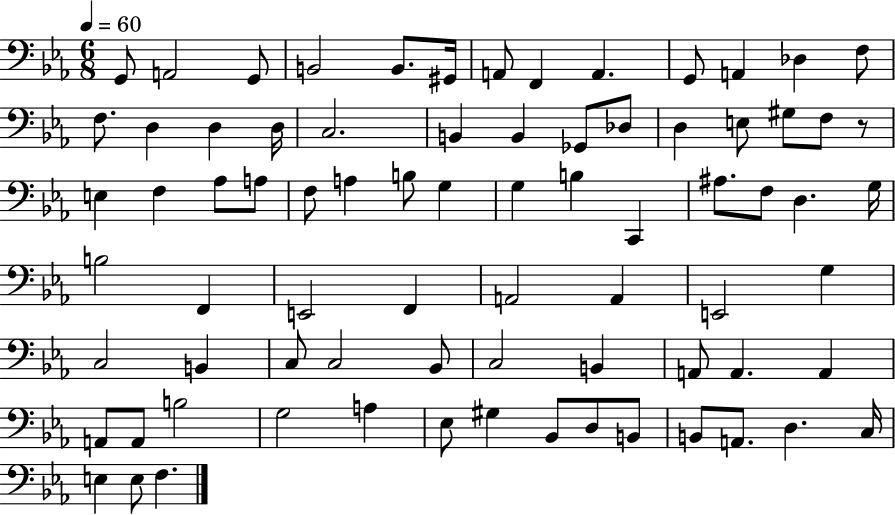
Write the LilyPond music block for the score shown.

{
  \clef bass
  \numericTimeSignature
  \time 6/8
  \key ees \major
  \tempo 4 = 60
  g,8 a,2 g,8 | b,2 b,8. gis,16 | a,8 f,4 a,4. | g,8 a,4 des4 f8 | \break f8. d4 d4 d16 | c2. | b,4 b,4 ges,8 des8 | d4 e8 gis8 f8 r8 | \break e4 f4 aes8 a8 | f8 a4 b8 g4 | g4 b4 c,4 | ais8. f8 d4. g16 | \break b2 f,4 | e,2 f,4 | a,2 a,4 | e,2 g4 | \break c2 b,4 | c8 c2 bes,8 | c2 b,4 | a,8 a,4. a,4 | \break a,8 a,8 b2 | g2 a4 | ees8 gis4 bes,8 d8 b,8 | b,8 a,8. d4. c16 | \break e4 e8 f4. | \bar "|."
}